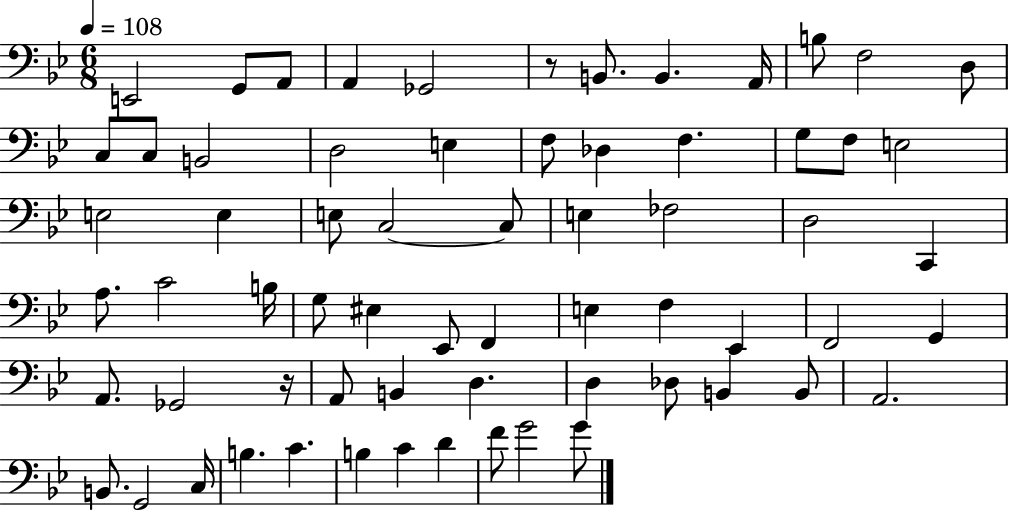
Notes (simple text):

E2/h G2/e A2/e A2/q Gb2/h R/e B2/e. B2/q. A2/s B3/e F3/h D3/e C3/e C3/e B2/h D3/h E3/q F3/e Db3/q F3/q. G3/e F3/e E3/h E3/h E3/q E3/e C3/h C3/e E3/q Fb3/h D3/h C2/q A3/e. C4/h B3/s G3/e E#3/q Eb2/e F2/q E3/q F3/q Eb2/q F2/h G2/q A2/e. Gb2/h R/s A2/e B2/q D3/q. D3/q Db3/e B2/q B2/e A2/h. B2/e. G2/h C3/s B3/q. C4/q. B3/q C4/q D4/q F4/e G4/h G4/e